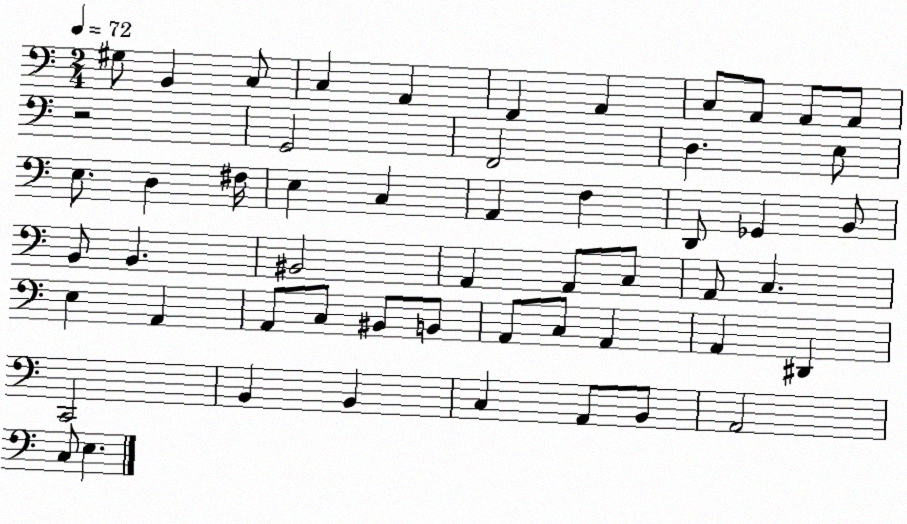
X:1
T:
M:2/4
L:1/8
Q:1/4=72
K:C clef=bass
^G, B,,2 C, | C,2 A,,2 | F,,2 A,,2 | C, A,, A,, A,, |
z4 | G,,4 | F,,4 | D,3 E, |
E,3/2 D,2 ^F,/2 | E,2 C,2 | A,,2 F,2 | D,, _G,,2 B,, |
B,, B,,3 | ^B,,4 | A,,2 A,, C, | A,, C,3 |
E,2 A,,2 | A,, C, ^B,, =B,, | A,, C, A,,2 | A,,2 ^D,,2 |
C,,4 | B,,2 B,,2 | C,2 A,, B,, | A,,4 |
C, E,3 |]